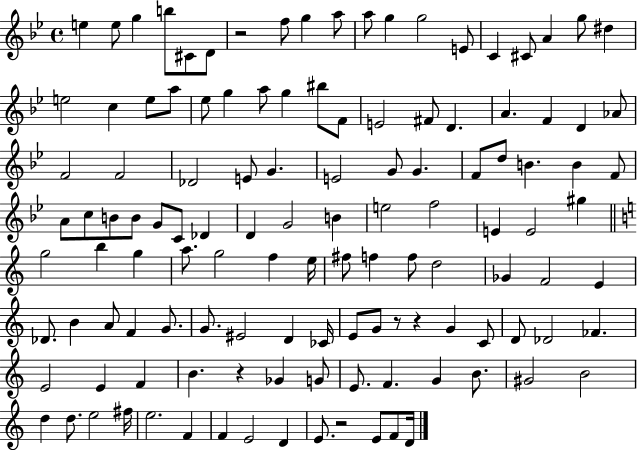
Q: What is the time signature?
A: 4/4